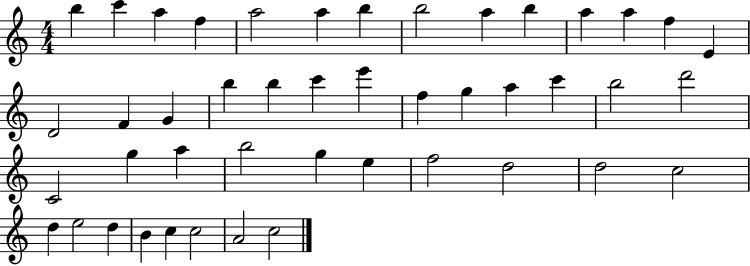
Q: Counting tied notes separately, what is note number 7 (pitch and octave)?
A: B5